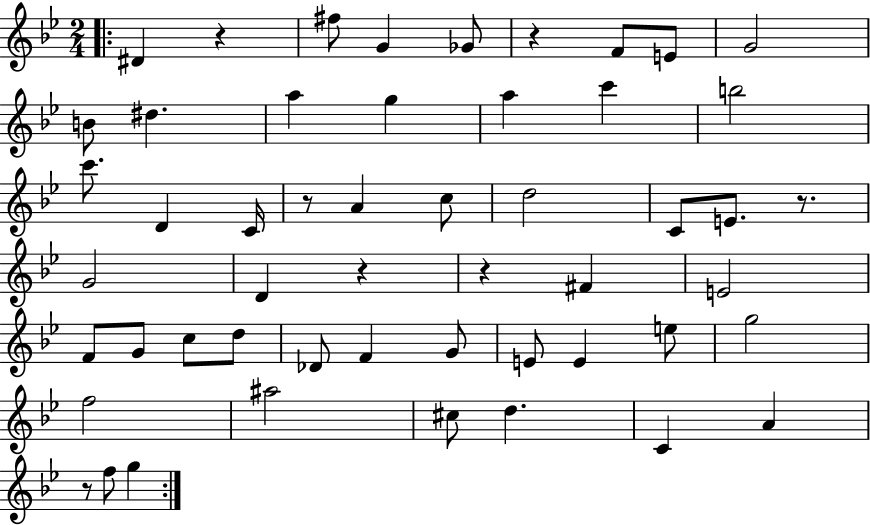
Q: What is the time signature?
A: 2/4